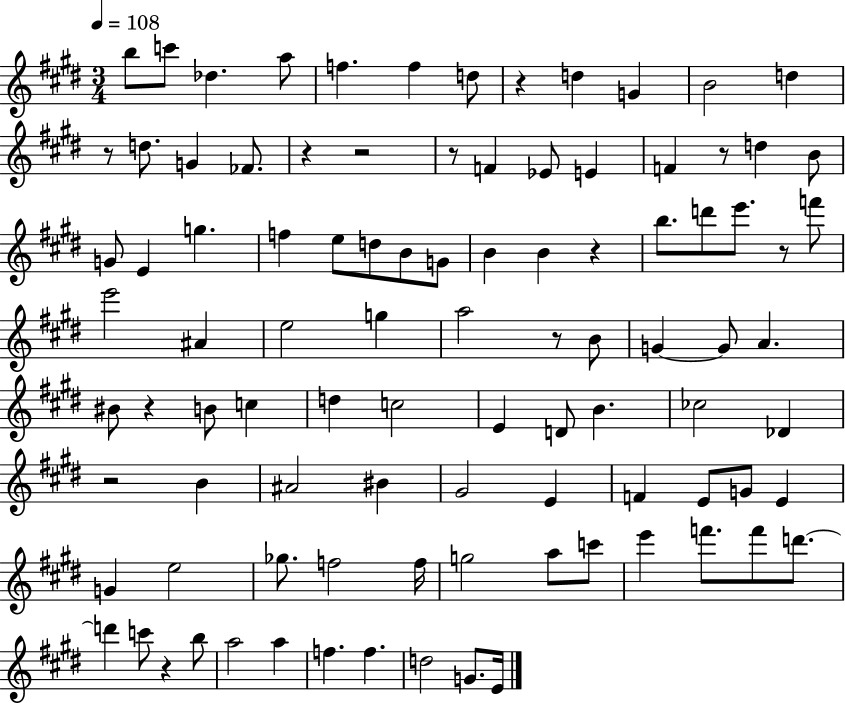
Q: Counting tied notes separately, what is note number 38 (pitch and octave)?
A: G5